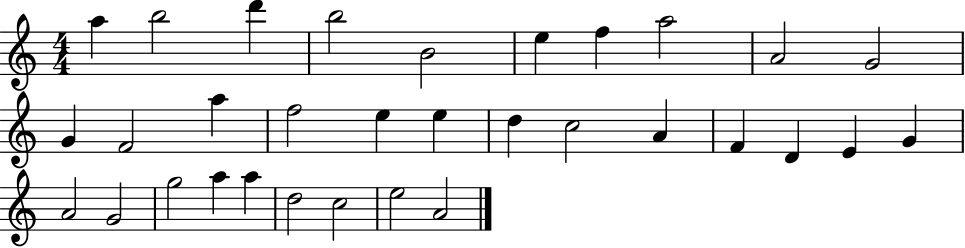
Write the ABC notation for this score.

X:1
T:
M:4/4
L:1/8
K:C
a2 b4 d'2 | b4 B4 | e2 f2 a4 | A4 G4 |
G2 F4 a2 | f4 e2 e2 | d2 c4 A2 | F2 D2 E2 G2 |
A4 G4 | g4 a2 a2 | d4 c4 | e4 A4 |]